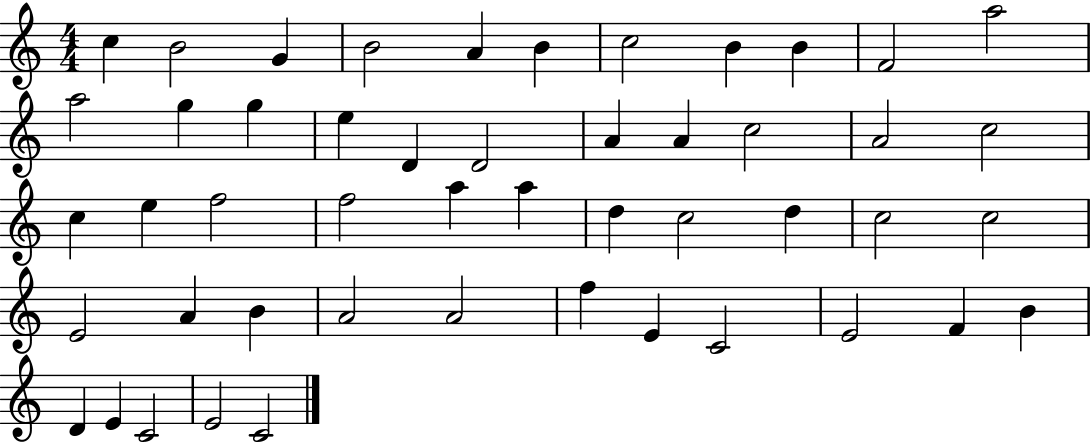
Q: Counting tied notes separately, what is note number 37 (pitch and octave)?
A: A4